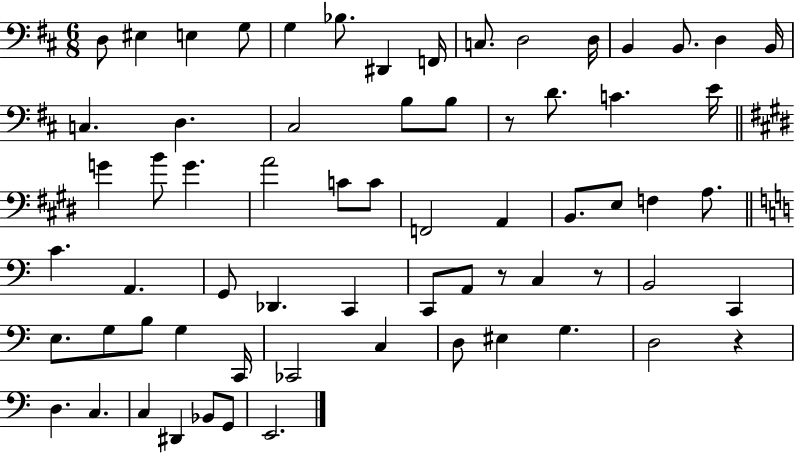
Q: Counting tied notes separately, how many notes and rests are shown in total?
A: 67